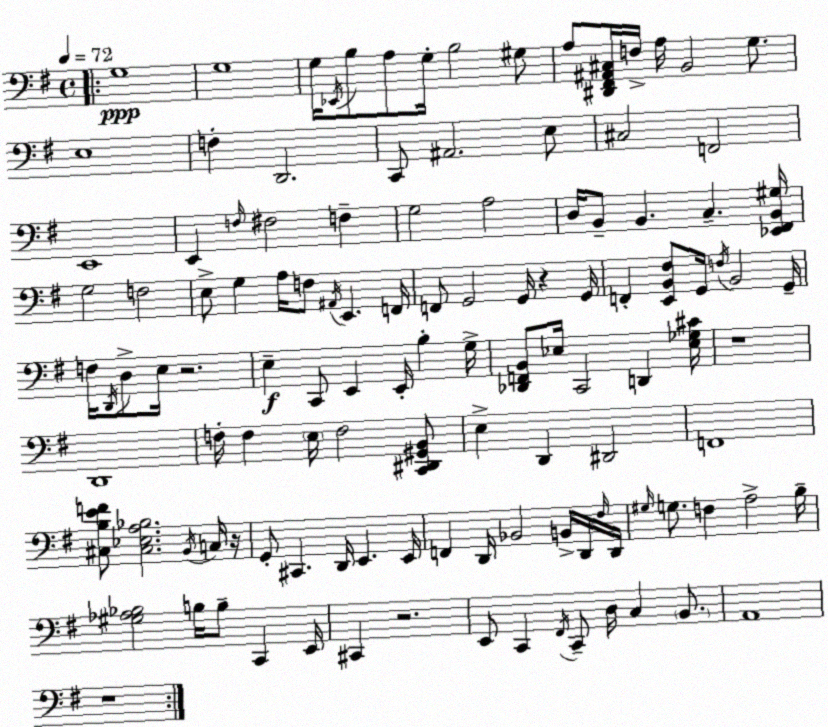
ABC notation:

X:1
T:
M:C
L:1/8
Q:1/4=72
K:G clef=bass
|: !ppp!G,8 | G,8 | G,/2 {/_E,,/2} B, A, .G,/2 B,4 ^G, | A, [^D,,F,,^A,,^C,]/2 !accent!=F,/2 =A,/2 B,,4 G,3/2 |
E,8 | .=F,2 D,,6 | C,, ^A,,6 E, | ^C,4 =F,,4 |
E,,8 | E,,2 {=F,/2} ^F,4 !tenuto!=F,2 | G,4 A,4 | D,/2 !tenuto!B,, B,,3 !tenuto!C,3 [_E,,F,,B,,^G,]/2 |
G,4 =F,4 | !accent!E, G,2 A,/2 =F, {/^A,,/2} E,,3 =F,,/2 | =F,, G,,4 G,,/2 z2 G,,/2 | .=F,,2 [E,,B,,^F,] G,,/2 {/=F,/2} B,,4 !tenuto!G,,/2 |
=F,/2 {/D,,/2} !accent!D, E,/2 z6 | !f!!tenuto!E,2 C,, E,,2 .E,,/2 .B,2 !accent!G,/2 | [_D,,=F,,B,,] _E,/2 C,,4 =D,,2 [_E,_G,^C]/2 | z8 |
D,,8 | .=F,/2 =F,2 E,/2 =F,4 [C,,^D,,^G,,B,,] | !accent!E,2 D,,2 ^D,,4 | =F,,8 |
[^C,B,E=F] [^C,_E,A,_B,]6 {/=B,,/2} =C,/2 z/2 | .G,, ^C,,3 D,,/2 E,,3 E,,/2 | =F,,2 D,,/2 _B,,4 !accent!=B,,/2 D,,/2 {^F,/2} D,,/2 | {^G,/2} =G,3/2 =F,2 !accent!A,4 !tenuto!B,/2 |
[^G,_A,_B,]4 =B,/2 !tenuto!=B, C,,2 E,,/2 | ^C,,2 z6 | E,, C,,2 {/F,,/2} !tenuto!C,, D,/2 C,2 B,,3/2 | A,,8 |
z8 :|